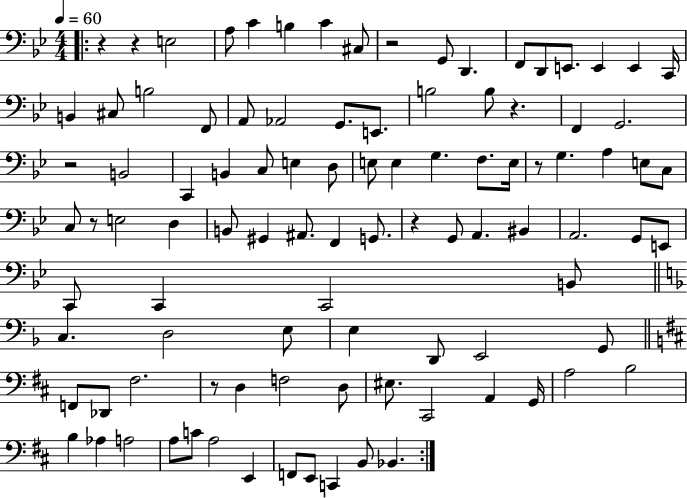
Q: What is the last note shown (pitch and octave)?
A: Bb2